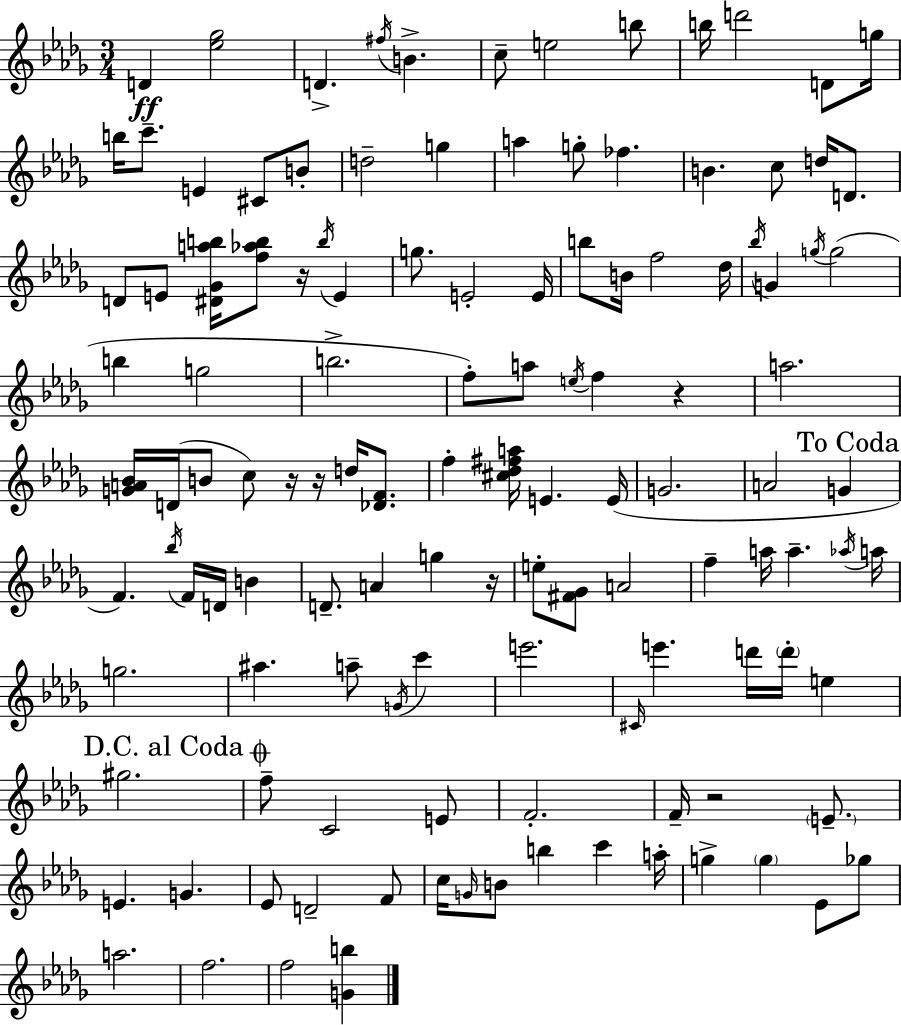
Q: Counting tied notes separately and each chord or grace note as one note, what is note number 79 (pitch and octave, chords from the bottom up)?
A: Ab5